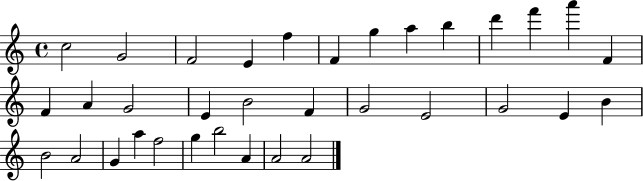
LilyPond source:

{
  \clef treble
  \time 4/4
  \defaultTimeSignature
  \key c \major
  c''2 g'2 | f'2 e'4 f''4 | f'4 g''4 a''4 b''4 | d'''4 f'''4 a'''4 f'4 | \break f'4 a'4 g'2 | e'4 b'2 f'4 | g'2 e'2 | g'2 e'4 b'4 | \break b'2 a'2 | g'4 a''4 f''2 | g''4 b''2 a'4 | a'2 a'2 | \break \bar "|."
}